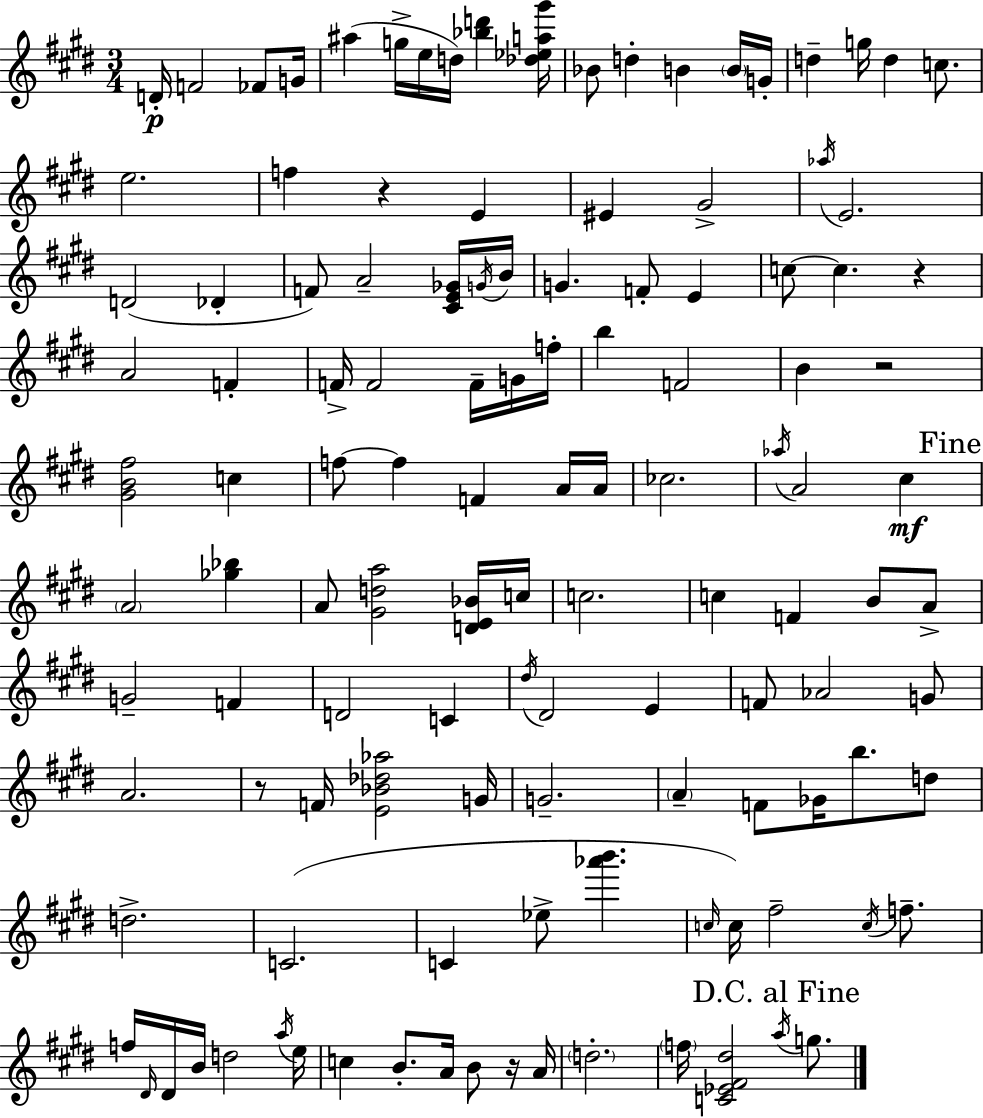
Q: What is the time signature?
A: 3/4